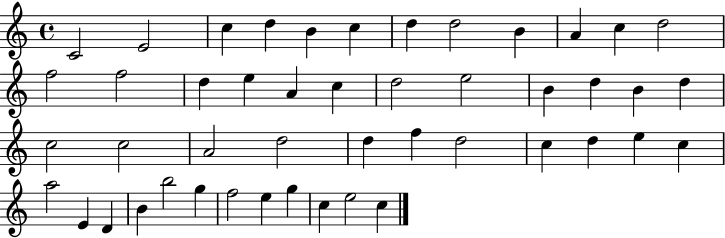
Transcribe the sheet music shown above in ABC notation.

X:1
T:
M:C
L:1/8
K:C
C4 E4 | c2 d2 B2 c2 | d2 d4 B2 | A2 c2 d4 |
f4 f4 | d2 e2 A2 c2 | d4 e4 | B2 d2 B2 d2 |
c4 c4 | A4 d4 | d2 f2 d4 | c2 d2 e2 c2 |
a4 E2 D2 | B2 b4 g2 | f4 e2 g2 | c2 e4 c2 |]